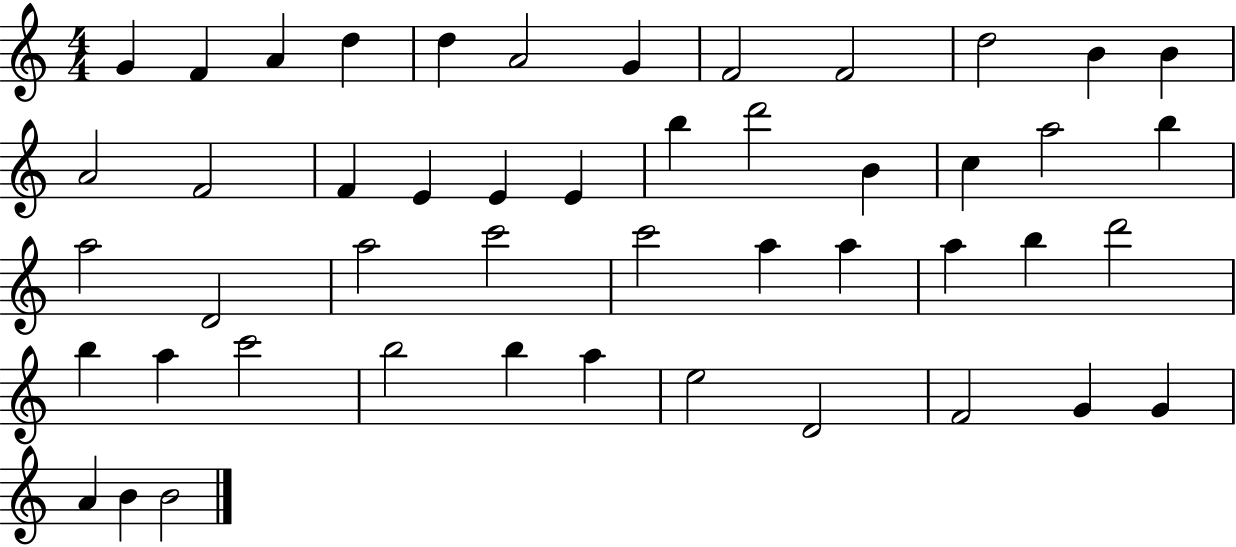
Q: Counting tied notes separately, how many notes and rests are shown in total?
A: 48